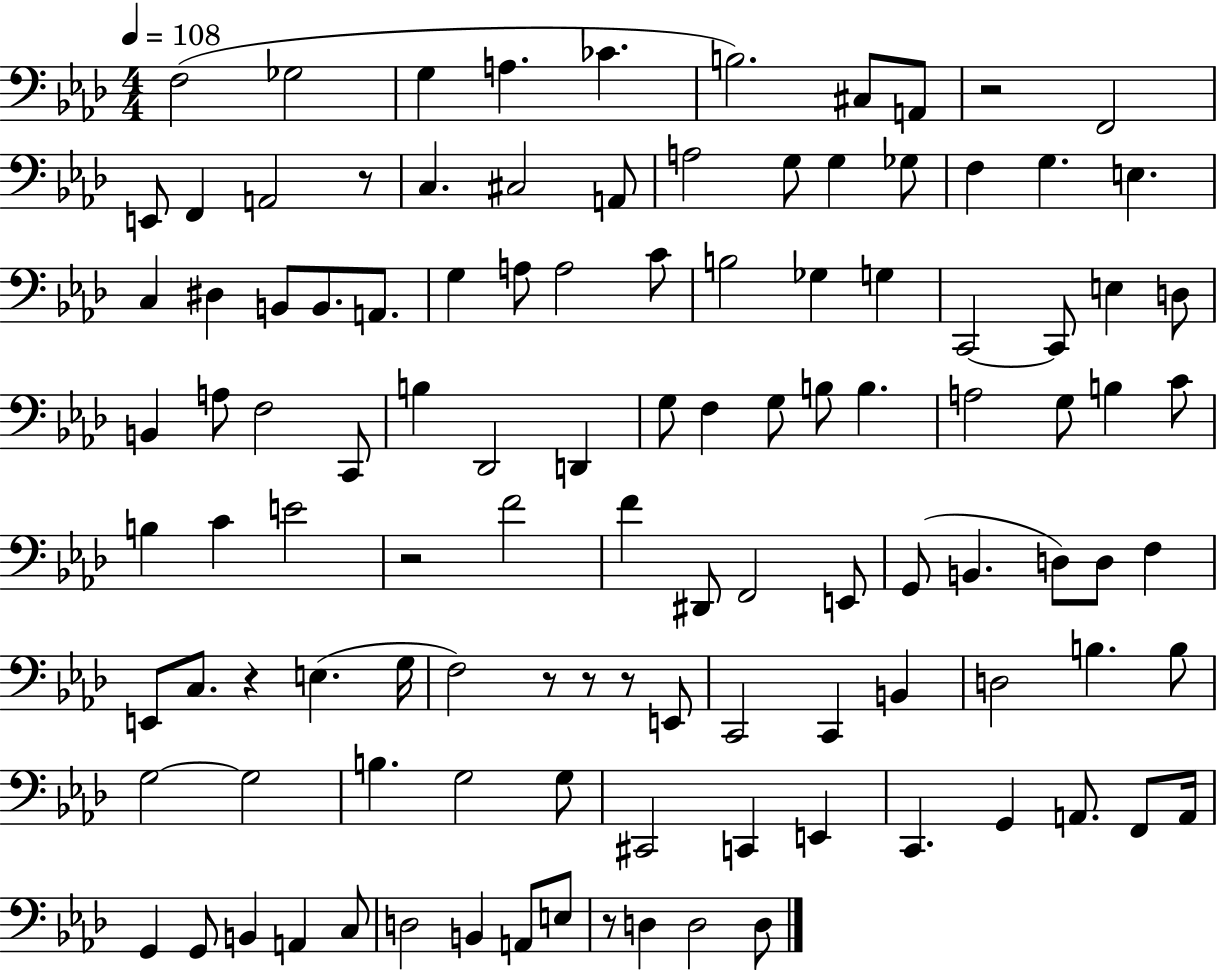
{
  \clef bass
  \numericTimeSignature
  \time 4/4
  \key aes \major
  \tempo 4 = 108
  f2( ges2 | g4 a4. ces'4. | b2.) cis8 a,8 | r2 f,2 | \break e,8 f,4 a,2 r8 | c4. cis2 a,8 | a2 g8 g4 ges8 | f4 g4. e4. | \break c4 dis4 b,8 b,8. a,8. | g4 a8 a2 c'8 | b2 ges4 g4 | c,2~ c,8 e4 d8 | \break b,4 a8 f2 c,8 | b4 des,2 d,4 | g8 f4 g8 b8 b4. | a2 g8 b4 c'8 | \break b4 c'4 e'2 | r2 f'2 | f'4 dis,8 f,2 e,8 | g,8( b,4. d8) d8 f4 | \break e,8 c8. r4 e4.( g16 | f2) r8 r8 r8 e,8 | c,2 c,4 b,4 | d2 b4. b8 | \break g2~ g2 | b4. g2 g8 | cis,2 c,4 e,4 | c,4. g,4 a,8. f,8 a,16 | \break g,4 g,8 b,4 a,4 c8 | d2 b,4 a,8 e8 | r8 d4 d2 d8 | \bar "|."
}